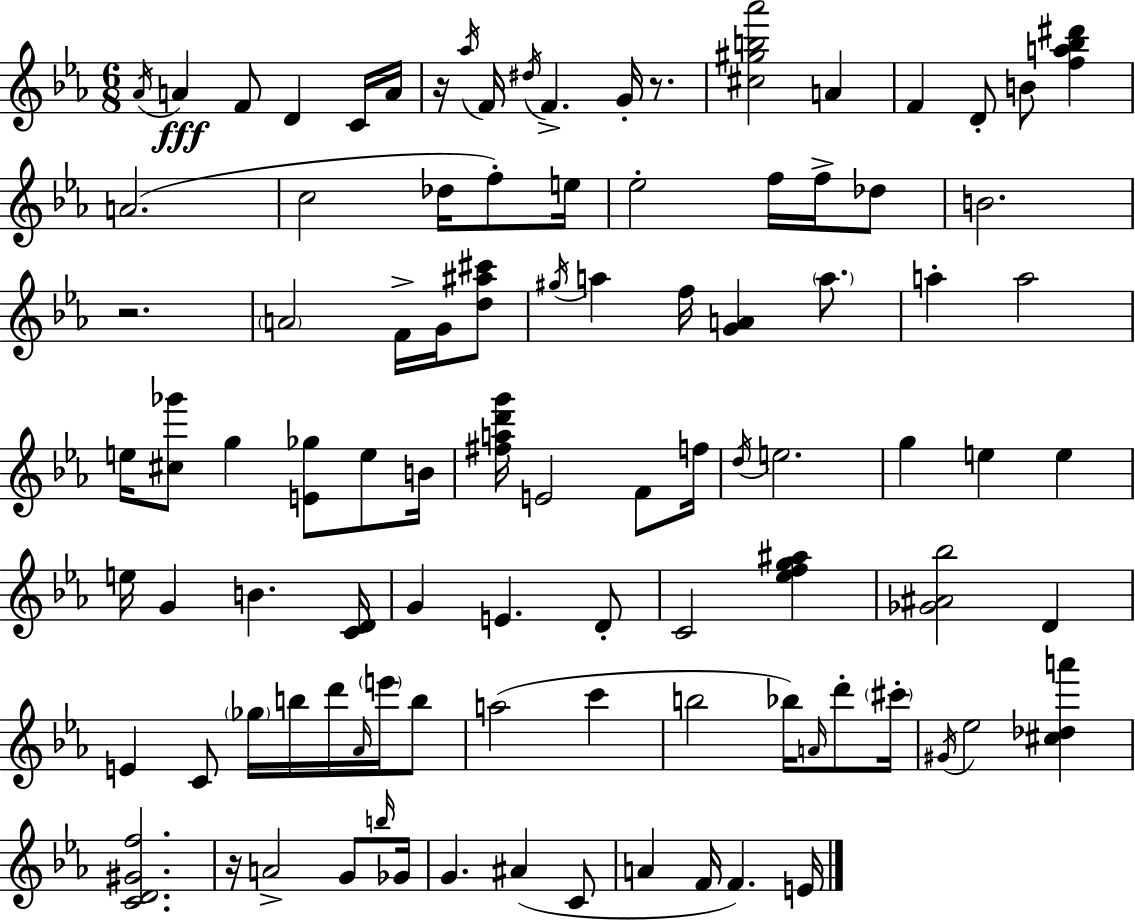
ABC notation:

X:1
T:
M:6/8
L:1/8
K:Eb
{/A/2} !fff!=A2 F D2 C/2 =A/2 | z/2 {/a/2} F/2 {/^d/2} !accent!F3 .G/2 z3/2 | [^c^g=ba']4 =A2 | F2 .D =B [f=a_b^d']2 |
(=A6 | c4 _d/2 .f) =e/2 | .e4 f/2 !accent!f/2 _d | =B6 |
z6 | =A4 !accent!F/2 G/2 [d^a^c'] | {/^g/2} =a2 f/2 [=G=A]2 =a3/2 | .=a2 =a4 |
=e/2 [^c_g'] =g2 [=E_g] =e =B/2 | [^f=ad'g']/2 =E4 =F =f/2 | {/d/2} =e6 | g2 =e2 =e2 |
=e/2 G2 =B3 [CD]/2 | G2 =E3 .D | C4 [efg^a]2 | [_G^Ab]4 D2 |
=E2 C _g/2 =b/2 d'/2 {A/2} =e'/2 =b | (=a4 c'2 | =b4 _b/2) {=A/2} .d' .^c'/2 | {/^G/2} e4 [^c_d=a']2 |
[CD^Gf]6 | z/2 !accent!=A4 G {=b/2} _G/2 | G3 (^A2 C | =A2 F/2 F3) =E/2 |]